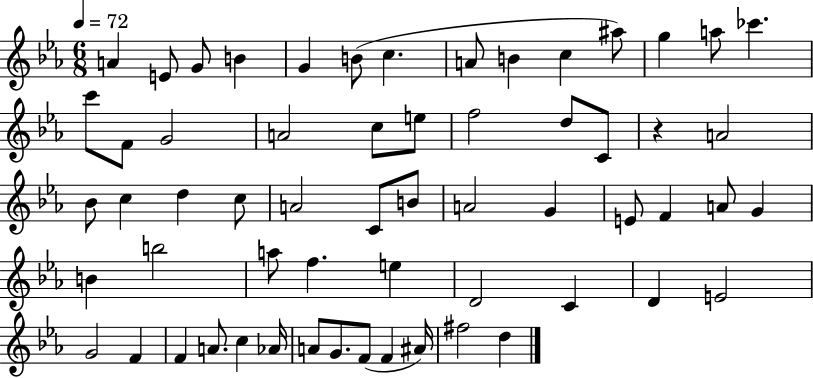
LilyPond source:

{
  \clef treble
  \numericTimeSignature
  \time 6/8
  \key ees \major
  \tempo 4 = 72
  a'4 e'8 g'8 b'4 | g'4 b'8( c''4. | a'8 b'4 c''4 ais''8) | g''4 a''8 ces'''4. | \break c'''8 f'8 g'2 | a'2 c''8 e''8 | f''2 d''8 c'8 | r4 a'2 | \break bes'8 c''4 d''4 c''8 | a'2 c'8 b'8 | a'2 g'4 | e'8 f'4 a'8 g'4 | \break b'4 b''2 | a''8 f''4. e''4 | d'2 c'4 | d'4 e'2 | \break g'2 f'4 | f'4 a'8. c''4 aes'16 | a'8 g'8. f'8( f'4 ais'16) | fis''2 d''4 | \break \bar "|."
}